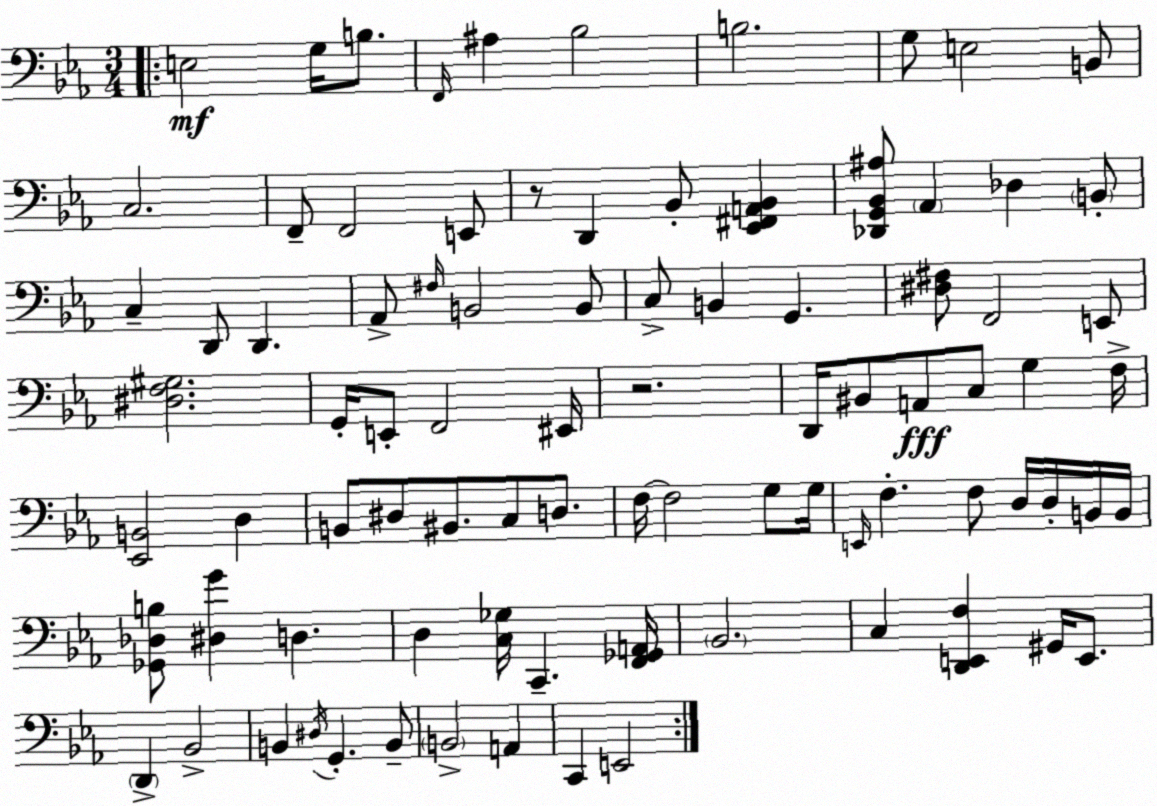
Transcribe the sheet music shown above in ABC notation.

X:1
T:
M:3/4
L:1/8
K:Cm clef=bass
|: !mf!=E,4 G,/2 =B,3/2 | {F,,/2} ^A,2 B,4 | =B,6 | G, =E,4 =B,, |
C,6 | !tenuto!F,, F,,4 =E,, | z D,,2 .B,, [E,,^F,,=A,,B,,]2 | [_D,,G,,B,,^A,] _A,,2 _D,2 .=B,, |
!tenuto!C,2 D,, D,,3 | !accent!A,, {^F,/2} =B,,4 =B,, | !accent!C, =B,,2 G,,3 | [^D,^F,] =F,,4 =E,, |
[^D,F,^G,]6 | .G,,/2 .=E,, F,,4 ^E,,/2 | z6 | D,,/2 ^B,, !fff!=A,, C, G,2 !accent!F,/2 |
[E,,=B,,]4 D,2 | =B,, ^D, ^B,,3/2 C, =D,3/2 | F,/2- F,4 G, G,/2 | {=E,,/2} .F,3 F, D,/2 .D,/2 =B,,/2 =B,,/2 |
[_G,,_D,=B,] [^D,=G]2 =D,3 | D,2 [C,_G,]/2 !tenuto!C,,3 [F,,_G,,=A,,]/2 | B,,6 | C,2 [D,,=E,,F,]2 ^G,,/2 =E,,3/2 |
!accent!D,,2 !accent!B,,4 | =B,,2 {/^D,/2} .G,,3 !tenuto!=B,, | !accent!=B,,4 =A,,2 | C,,2 =E,,4 :|